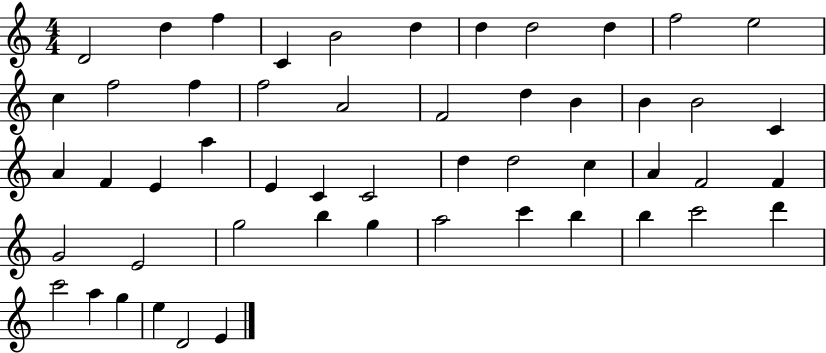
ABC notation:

X:1
T:
M:4/4
L:1/8
K:C
D4 d2 f2 | C2 B4 d2 | d2 d4 d2 | f4 e4 |
c2 f4 f2 | f4 A4 | F4 d2 B2 | B2 B4 C2 |
A2 F2 E2 a2 | E2 C2 C4 | d2 d4 c2 | A2 F4 F2 |
G4 E4 | g4 b2 g2 | a4 c'2 b2 | b2 c'4 d'2 |
c'4 a2 g2 | e2 D4 E2 |]